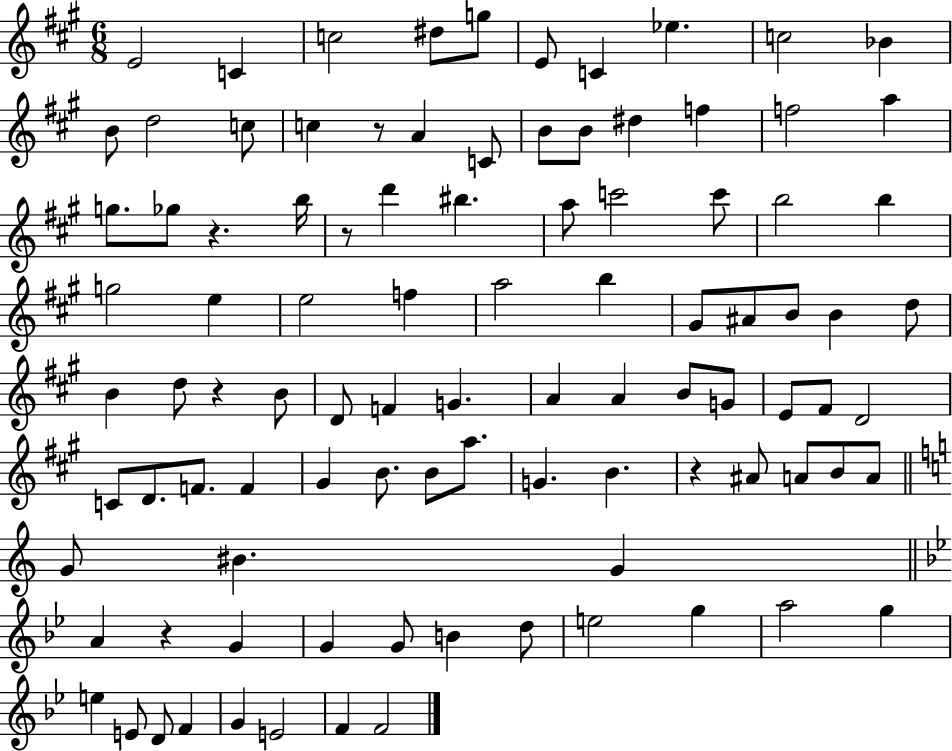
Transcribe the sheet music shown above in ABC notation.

X:1
T:
M:6/8
L:1/8
K:A
E4 =C2 | =c4 ^d =g | E =C2 _e3 | =c4 _B2 |
B d4 =c | =c2 z A2 =C | B B ^d2 =f2 | =f4 a2 |
=g3/2 _g z3 b/2 | z d'2 ^b3 | a =c'4 =c' | b4 b2 |
=g4 e2 | e4 =f2 | a4 b2 | G ^A B B2 d |
B2 d z2 B | D =F2 =G3 | A2 A2 B =G | E F D4 |
=C D3/2 =F3/2 =F2 | G2 B3/2 B a3/2 | =G3 B3 | z2 ^A =A B =A ||
K:Am
G ^B3 G2 ||
K:Gm
A2 z2 G2 | G2 G =B2 d | =e4 g2 | a4 g2 |
=e2 =E D F2 | G2 =E4 | F2 F4 |]